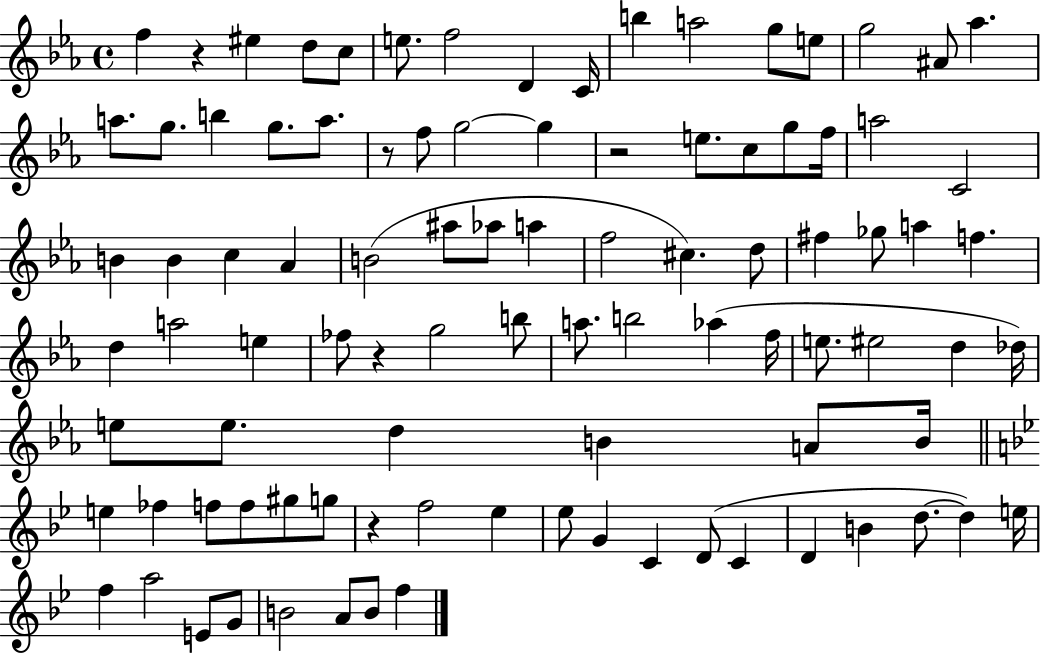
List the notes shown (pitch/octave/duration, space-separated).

F5/q R/q E#5/q D5/e C5/e E5/e. F5/h D4/q C4/s B5/q A5/h G5/e E5/e G5/h A#4/e Ab5/q. A5/e. G5/e. B5/q G5/e. A5/e. R/e F5/e G5/h G5/q R/h E5/e. C5/e G5/e F5/s A5/h C4/h B4/q B4/q C5/q Ab4/q B4/h A#5/e Ab5/e A5/q F5/h C#5/q. D5/e F#5/q Gb5/e A5/q F5/q. D5/q A5/h E5/q Fb5/e R/q G5/h B5/e A5/e. B5/h Ab5/q F5/s E5/e. E#5/h D5/q Db5/s E5/e E5/e. D5/q B4/q A4/e B4/s E5/q Fb5/q F5/e F5/e G#5/e G5/e R/q F5/h Eb5/q Eb5/e G4/q C4/q D4/e C4/q D4/q B4/q D5/e. D5/q E5/s F5/q A5/h E4/e G4/e B4/h A4/e B4/e F5/q